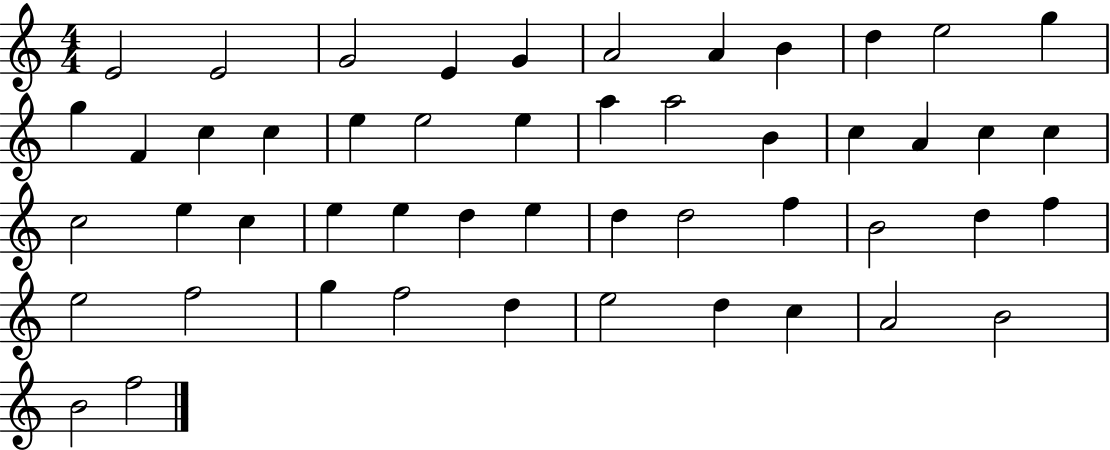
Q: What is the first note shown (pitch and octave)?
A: E4